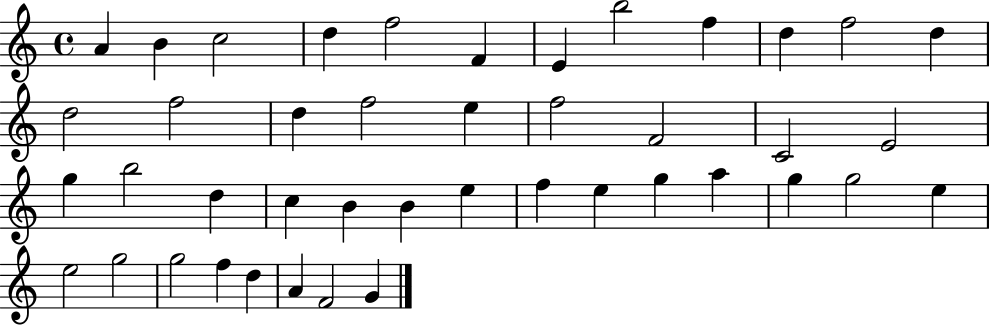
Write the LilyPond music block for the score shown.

{
  \clef treble
  \time 4/4
  \defaultTimeSignature
  \key c \major
  a'4 b'4 c''2 | d''4 f''2 f'4 | e'4 b''2 f''4 | d''4 f''2 d''4 | \break d''2 f''2 | d''4 f''2 e''4 | f''2 f'2 | c'2 e'2 | \break g''4 b''2 d''4 | c''4 b'4 b'4 e''4 | f''4 e''4 g''4 a''4 | g''4 g''2 e''4 | \break e''2 g''2 | g''2 f''4 d''4 | a'4 f'2 g'4 | \bar "|."
}